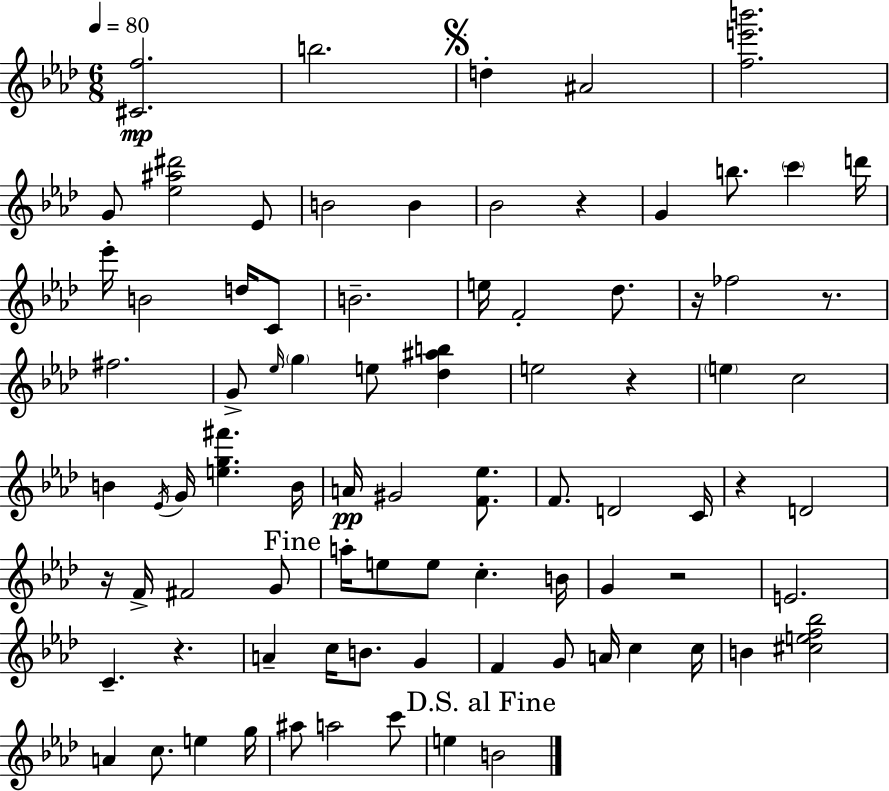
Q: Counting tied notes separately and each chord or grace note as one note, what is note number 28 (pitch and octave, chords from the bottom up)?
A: G5